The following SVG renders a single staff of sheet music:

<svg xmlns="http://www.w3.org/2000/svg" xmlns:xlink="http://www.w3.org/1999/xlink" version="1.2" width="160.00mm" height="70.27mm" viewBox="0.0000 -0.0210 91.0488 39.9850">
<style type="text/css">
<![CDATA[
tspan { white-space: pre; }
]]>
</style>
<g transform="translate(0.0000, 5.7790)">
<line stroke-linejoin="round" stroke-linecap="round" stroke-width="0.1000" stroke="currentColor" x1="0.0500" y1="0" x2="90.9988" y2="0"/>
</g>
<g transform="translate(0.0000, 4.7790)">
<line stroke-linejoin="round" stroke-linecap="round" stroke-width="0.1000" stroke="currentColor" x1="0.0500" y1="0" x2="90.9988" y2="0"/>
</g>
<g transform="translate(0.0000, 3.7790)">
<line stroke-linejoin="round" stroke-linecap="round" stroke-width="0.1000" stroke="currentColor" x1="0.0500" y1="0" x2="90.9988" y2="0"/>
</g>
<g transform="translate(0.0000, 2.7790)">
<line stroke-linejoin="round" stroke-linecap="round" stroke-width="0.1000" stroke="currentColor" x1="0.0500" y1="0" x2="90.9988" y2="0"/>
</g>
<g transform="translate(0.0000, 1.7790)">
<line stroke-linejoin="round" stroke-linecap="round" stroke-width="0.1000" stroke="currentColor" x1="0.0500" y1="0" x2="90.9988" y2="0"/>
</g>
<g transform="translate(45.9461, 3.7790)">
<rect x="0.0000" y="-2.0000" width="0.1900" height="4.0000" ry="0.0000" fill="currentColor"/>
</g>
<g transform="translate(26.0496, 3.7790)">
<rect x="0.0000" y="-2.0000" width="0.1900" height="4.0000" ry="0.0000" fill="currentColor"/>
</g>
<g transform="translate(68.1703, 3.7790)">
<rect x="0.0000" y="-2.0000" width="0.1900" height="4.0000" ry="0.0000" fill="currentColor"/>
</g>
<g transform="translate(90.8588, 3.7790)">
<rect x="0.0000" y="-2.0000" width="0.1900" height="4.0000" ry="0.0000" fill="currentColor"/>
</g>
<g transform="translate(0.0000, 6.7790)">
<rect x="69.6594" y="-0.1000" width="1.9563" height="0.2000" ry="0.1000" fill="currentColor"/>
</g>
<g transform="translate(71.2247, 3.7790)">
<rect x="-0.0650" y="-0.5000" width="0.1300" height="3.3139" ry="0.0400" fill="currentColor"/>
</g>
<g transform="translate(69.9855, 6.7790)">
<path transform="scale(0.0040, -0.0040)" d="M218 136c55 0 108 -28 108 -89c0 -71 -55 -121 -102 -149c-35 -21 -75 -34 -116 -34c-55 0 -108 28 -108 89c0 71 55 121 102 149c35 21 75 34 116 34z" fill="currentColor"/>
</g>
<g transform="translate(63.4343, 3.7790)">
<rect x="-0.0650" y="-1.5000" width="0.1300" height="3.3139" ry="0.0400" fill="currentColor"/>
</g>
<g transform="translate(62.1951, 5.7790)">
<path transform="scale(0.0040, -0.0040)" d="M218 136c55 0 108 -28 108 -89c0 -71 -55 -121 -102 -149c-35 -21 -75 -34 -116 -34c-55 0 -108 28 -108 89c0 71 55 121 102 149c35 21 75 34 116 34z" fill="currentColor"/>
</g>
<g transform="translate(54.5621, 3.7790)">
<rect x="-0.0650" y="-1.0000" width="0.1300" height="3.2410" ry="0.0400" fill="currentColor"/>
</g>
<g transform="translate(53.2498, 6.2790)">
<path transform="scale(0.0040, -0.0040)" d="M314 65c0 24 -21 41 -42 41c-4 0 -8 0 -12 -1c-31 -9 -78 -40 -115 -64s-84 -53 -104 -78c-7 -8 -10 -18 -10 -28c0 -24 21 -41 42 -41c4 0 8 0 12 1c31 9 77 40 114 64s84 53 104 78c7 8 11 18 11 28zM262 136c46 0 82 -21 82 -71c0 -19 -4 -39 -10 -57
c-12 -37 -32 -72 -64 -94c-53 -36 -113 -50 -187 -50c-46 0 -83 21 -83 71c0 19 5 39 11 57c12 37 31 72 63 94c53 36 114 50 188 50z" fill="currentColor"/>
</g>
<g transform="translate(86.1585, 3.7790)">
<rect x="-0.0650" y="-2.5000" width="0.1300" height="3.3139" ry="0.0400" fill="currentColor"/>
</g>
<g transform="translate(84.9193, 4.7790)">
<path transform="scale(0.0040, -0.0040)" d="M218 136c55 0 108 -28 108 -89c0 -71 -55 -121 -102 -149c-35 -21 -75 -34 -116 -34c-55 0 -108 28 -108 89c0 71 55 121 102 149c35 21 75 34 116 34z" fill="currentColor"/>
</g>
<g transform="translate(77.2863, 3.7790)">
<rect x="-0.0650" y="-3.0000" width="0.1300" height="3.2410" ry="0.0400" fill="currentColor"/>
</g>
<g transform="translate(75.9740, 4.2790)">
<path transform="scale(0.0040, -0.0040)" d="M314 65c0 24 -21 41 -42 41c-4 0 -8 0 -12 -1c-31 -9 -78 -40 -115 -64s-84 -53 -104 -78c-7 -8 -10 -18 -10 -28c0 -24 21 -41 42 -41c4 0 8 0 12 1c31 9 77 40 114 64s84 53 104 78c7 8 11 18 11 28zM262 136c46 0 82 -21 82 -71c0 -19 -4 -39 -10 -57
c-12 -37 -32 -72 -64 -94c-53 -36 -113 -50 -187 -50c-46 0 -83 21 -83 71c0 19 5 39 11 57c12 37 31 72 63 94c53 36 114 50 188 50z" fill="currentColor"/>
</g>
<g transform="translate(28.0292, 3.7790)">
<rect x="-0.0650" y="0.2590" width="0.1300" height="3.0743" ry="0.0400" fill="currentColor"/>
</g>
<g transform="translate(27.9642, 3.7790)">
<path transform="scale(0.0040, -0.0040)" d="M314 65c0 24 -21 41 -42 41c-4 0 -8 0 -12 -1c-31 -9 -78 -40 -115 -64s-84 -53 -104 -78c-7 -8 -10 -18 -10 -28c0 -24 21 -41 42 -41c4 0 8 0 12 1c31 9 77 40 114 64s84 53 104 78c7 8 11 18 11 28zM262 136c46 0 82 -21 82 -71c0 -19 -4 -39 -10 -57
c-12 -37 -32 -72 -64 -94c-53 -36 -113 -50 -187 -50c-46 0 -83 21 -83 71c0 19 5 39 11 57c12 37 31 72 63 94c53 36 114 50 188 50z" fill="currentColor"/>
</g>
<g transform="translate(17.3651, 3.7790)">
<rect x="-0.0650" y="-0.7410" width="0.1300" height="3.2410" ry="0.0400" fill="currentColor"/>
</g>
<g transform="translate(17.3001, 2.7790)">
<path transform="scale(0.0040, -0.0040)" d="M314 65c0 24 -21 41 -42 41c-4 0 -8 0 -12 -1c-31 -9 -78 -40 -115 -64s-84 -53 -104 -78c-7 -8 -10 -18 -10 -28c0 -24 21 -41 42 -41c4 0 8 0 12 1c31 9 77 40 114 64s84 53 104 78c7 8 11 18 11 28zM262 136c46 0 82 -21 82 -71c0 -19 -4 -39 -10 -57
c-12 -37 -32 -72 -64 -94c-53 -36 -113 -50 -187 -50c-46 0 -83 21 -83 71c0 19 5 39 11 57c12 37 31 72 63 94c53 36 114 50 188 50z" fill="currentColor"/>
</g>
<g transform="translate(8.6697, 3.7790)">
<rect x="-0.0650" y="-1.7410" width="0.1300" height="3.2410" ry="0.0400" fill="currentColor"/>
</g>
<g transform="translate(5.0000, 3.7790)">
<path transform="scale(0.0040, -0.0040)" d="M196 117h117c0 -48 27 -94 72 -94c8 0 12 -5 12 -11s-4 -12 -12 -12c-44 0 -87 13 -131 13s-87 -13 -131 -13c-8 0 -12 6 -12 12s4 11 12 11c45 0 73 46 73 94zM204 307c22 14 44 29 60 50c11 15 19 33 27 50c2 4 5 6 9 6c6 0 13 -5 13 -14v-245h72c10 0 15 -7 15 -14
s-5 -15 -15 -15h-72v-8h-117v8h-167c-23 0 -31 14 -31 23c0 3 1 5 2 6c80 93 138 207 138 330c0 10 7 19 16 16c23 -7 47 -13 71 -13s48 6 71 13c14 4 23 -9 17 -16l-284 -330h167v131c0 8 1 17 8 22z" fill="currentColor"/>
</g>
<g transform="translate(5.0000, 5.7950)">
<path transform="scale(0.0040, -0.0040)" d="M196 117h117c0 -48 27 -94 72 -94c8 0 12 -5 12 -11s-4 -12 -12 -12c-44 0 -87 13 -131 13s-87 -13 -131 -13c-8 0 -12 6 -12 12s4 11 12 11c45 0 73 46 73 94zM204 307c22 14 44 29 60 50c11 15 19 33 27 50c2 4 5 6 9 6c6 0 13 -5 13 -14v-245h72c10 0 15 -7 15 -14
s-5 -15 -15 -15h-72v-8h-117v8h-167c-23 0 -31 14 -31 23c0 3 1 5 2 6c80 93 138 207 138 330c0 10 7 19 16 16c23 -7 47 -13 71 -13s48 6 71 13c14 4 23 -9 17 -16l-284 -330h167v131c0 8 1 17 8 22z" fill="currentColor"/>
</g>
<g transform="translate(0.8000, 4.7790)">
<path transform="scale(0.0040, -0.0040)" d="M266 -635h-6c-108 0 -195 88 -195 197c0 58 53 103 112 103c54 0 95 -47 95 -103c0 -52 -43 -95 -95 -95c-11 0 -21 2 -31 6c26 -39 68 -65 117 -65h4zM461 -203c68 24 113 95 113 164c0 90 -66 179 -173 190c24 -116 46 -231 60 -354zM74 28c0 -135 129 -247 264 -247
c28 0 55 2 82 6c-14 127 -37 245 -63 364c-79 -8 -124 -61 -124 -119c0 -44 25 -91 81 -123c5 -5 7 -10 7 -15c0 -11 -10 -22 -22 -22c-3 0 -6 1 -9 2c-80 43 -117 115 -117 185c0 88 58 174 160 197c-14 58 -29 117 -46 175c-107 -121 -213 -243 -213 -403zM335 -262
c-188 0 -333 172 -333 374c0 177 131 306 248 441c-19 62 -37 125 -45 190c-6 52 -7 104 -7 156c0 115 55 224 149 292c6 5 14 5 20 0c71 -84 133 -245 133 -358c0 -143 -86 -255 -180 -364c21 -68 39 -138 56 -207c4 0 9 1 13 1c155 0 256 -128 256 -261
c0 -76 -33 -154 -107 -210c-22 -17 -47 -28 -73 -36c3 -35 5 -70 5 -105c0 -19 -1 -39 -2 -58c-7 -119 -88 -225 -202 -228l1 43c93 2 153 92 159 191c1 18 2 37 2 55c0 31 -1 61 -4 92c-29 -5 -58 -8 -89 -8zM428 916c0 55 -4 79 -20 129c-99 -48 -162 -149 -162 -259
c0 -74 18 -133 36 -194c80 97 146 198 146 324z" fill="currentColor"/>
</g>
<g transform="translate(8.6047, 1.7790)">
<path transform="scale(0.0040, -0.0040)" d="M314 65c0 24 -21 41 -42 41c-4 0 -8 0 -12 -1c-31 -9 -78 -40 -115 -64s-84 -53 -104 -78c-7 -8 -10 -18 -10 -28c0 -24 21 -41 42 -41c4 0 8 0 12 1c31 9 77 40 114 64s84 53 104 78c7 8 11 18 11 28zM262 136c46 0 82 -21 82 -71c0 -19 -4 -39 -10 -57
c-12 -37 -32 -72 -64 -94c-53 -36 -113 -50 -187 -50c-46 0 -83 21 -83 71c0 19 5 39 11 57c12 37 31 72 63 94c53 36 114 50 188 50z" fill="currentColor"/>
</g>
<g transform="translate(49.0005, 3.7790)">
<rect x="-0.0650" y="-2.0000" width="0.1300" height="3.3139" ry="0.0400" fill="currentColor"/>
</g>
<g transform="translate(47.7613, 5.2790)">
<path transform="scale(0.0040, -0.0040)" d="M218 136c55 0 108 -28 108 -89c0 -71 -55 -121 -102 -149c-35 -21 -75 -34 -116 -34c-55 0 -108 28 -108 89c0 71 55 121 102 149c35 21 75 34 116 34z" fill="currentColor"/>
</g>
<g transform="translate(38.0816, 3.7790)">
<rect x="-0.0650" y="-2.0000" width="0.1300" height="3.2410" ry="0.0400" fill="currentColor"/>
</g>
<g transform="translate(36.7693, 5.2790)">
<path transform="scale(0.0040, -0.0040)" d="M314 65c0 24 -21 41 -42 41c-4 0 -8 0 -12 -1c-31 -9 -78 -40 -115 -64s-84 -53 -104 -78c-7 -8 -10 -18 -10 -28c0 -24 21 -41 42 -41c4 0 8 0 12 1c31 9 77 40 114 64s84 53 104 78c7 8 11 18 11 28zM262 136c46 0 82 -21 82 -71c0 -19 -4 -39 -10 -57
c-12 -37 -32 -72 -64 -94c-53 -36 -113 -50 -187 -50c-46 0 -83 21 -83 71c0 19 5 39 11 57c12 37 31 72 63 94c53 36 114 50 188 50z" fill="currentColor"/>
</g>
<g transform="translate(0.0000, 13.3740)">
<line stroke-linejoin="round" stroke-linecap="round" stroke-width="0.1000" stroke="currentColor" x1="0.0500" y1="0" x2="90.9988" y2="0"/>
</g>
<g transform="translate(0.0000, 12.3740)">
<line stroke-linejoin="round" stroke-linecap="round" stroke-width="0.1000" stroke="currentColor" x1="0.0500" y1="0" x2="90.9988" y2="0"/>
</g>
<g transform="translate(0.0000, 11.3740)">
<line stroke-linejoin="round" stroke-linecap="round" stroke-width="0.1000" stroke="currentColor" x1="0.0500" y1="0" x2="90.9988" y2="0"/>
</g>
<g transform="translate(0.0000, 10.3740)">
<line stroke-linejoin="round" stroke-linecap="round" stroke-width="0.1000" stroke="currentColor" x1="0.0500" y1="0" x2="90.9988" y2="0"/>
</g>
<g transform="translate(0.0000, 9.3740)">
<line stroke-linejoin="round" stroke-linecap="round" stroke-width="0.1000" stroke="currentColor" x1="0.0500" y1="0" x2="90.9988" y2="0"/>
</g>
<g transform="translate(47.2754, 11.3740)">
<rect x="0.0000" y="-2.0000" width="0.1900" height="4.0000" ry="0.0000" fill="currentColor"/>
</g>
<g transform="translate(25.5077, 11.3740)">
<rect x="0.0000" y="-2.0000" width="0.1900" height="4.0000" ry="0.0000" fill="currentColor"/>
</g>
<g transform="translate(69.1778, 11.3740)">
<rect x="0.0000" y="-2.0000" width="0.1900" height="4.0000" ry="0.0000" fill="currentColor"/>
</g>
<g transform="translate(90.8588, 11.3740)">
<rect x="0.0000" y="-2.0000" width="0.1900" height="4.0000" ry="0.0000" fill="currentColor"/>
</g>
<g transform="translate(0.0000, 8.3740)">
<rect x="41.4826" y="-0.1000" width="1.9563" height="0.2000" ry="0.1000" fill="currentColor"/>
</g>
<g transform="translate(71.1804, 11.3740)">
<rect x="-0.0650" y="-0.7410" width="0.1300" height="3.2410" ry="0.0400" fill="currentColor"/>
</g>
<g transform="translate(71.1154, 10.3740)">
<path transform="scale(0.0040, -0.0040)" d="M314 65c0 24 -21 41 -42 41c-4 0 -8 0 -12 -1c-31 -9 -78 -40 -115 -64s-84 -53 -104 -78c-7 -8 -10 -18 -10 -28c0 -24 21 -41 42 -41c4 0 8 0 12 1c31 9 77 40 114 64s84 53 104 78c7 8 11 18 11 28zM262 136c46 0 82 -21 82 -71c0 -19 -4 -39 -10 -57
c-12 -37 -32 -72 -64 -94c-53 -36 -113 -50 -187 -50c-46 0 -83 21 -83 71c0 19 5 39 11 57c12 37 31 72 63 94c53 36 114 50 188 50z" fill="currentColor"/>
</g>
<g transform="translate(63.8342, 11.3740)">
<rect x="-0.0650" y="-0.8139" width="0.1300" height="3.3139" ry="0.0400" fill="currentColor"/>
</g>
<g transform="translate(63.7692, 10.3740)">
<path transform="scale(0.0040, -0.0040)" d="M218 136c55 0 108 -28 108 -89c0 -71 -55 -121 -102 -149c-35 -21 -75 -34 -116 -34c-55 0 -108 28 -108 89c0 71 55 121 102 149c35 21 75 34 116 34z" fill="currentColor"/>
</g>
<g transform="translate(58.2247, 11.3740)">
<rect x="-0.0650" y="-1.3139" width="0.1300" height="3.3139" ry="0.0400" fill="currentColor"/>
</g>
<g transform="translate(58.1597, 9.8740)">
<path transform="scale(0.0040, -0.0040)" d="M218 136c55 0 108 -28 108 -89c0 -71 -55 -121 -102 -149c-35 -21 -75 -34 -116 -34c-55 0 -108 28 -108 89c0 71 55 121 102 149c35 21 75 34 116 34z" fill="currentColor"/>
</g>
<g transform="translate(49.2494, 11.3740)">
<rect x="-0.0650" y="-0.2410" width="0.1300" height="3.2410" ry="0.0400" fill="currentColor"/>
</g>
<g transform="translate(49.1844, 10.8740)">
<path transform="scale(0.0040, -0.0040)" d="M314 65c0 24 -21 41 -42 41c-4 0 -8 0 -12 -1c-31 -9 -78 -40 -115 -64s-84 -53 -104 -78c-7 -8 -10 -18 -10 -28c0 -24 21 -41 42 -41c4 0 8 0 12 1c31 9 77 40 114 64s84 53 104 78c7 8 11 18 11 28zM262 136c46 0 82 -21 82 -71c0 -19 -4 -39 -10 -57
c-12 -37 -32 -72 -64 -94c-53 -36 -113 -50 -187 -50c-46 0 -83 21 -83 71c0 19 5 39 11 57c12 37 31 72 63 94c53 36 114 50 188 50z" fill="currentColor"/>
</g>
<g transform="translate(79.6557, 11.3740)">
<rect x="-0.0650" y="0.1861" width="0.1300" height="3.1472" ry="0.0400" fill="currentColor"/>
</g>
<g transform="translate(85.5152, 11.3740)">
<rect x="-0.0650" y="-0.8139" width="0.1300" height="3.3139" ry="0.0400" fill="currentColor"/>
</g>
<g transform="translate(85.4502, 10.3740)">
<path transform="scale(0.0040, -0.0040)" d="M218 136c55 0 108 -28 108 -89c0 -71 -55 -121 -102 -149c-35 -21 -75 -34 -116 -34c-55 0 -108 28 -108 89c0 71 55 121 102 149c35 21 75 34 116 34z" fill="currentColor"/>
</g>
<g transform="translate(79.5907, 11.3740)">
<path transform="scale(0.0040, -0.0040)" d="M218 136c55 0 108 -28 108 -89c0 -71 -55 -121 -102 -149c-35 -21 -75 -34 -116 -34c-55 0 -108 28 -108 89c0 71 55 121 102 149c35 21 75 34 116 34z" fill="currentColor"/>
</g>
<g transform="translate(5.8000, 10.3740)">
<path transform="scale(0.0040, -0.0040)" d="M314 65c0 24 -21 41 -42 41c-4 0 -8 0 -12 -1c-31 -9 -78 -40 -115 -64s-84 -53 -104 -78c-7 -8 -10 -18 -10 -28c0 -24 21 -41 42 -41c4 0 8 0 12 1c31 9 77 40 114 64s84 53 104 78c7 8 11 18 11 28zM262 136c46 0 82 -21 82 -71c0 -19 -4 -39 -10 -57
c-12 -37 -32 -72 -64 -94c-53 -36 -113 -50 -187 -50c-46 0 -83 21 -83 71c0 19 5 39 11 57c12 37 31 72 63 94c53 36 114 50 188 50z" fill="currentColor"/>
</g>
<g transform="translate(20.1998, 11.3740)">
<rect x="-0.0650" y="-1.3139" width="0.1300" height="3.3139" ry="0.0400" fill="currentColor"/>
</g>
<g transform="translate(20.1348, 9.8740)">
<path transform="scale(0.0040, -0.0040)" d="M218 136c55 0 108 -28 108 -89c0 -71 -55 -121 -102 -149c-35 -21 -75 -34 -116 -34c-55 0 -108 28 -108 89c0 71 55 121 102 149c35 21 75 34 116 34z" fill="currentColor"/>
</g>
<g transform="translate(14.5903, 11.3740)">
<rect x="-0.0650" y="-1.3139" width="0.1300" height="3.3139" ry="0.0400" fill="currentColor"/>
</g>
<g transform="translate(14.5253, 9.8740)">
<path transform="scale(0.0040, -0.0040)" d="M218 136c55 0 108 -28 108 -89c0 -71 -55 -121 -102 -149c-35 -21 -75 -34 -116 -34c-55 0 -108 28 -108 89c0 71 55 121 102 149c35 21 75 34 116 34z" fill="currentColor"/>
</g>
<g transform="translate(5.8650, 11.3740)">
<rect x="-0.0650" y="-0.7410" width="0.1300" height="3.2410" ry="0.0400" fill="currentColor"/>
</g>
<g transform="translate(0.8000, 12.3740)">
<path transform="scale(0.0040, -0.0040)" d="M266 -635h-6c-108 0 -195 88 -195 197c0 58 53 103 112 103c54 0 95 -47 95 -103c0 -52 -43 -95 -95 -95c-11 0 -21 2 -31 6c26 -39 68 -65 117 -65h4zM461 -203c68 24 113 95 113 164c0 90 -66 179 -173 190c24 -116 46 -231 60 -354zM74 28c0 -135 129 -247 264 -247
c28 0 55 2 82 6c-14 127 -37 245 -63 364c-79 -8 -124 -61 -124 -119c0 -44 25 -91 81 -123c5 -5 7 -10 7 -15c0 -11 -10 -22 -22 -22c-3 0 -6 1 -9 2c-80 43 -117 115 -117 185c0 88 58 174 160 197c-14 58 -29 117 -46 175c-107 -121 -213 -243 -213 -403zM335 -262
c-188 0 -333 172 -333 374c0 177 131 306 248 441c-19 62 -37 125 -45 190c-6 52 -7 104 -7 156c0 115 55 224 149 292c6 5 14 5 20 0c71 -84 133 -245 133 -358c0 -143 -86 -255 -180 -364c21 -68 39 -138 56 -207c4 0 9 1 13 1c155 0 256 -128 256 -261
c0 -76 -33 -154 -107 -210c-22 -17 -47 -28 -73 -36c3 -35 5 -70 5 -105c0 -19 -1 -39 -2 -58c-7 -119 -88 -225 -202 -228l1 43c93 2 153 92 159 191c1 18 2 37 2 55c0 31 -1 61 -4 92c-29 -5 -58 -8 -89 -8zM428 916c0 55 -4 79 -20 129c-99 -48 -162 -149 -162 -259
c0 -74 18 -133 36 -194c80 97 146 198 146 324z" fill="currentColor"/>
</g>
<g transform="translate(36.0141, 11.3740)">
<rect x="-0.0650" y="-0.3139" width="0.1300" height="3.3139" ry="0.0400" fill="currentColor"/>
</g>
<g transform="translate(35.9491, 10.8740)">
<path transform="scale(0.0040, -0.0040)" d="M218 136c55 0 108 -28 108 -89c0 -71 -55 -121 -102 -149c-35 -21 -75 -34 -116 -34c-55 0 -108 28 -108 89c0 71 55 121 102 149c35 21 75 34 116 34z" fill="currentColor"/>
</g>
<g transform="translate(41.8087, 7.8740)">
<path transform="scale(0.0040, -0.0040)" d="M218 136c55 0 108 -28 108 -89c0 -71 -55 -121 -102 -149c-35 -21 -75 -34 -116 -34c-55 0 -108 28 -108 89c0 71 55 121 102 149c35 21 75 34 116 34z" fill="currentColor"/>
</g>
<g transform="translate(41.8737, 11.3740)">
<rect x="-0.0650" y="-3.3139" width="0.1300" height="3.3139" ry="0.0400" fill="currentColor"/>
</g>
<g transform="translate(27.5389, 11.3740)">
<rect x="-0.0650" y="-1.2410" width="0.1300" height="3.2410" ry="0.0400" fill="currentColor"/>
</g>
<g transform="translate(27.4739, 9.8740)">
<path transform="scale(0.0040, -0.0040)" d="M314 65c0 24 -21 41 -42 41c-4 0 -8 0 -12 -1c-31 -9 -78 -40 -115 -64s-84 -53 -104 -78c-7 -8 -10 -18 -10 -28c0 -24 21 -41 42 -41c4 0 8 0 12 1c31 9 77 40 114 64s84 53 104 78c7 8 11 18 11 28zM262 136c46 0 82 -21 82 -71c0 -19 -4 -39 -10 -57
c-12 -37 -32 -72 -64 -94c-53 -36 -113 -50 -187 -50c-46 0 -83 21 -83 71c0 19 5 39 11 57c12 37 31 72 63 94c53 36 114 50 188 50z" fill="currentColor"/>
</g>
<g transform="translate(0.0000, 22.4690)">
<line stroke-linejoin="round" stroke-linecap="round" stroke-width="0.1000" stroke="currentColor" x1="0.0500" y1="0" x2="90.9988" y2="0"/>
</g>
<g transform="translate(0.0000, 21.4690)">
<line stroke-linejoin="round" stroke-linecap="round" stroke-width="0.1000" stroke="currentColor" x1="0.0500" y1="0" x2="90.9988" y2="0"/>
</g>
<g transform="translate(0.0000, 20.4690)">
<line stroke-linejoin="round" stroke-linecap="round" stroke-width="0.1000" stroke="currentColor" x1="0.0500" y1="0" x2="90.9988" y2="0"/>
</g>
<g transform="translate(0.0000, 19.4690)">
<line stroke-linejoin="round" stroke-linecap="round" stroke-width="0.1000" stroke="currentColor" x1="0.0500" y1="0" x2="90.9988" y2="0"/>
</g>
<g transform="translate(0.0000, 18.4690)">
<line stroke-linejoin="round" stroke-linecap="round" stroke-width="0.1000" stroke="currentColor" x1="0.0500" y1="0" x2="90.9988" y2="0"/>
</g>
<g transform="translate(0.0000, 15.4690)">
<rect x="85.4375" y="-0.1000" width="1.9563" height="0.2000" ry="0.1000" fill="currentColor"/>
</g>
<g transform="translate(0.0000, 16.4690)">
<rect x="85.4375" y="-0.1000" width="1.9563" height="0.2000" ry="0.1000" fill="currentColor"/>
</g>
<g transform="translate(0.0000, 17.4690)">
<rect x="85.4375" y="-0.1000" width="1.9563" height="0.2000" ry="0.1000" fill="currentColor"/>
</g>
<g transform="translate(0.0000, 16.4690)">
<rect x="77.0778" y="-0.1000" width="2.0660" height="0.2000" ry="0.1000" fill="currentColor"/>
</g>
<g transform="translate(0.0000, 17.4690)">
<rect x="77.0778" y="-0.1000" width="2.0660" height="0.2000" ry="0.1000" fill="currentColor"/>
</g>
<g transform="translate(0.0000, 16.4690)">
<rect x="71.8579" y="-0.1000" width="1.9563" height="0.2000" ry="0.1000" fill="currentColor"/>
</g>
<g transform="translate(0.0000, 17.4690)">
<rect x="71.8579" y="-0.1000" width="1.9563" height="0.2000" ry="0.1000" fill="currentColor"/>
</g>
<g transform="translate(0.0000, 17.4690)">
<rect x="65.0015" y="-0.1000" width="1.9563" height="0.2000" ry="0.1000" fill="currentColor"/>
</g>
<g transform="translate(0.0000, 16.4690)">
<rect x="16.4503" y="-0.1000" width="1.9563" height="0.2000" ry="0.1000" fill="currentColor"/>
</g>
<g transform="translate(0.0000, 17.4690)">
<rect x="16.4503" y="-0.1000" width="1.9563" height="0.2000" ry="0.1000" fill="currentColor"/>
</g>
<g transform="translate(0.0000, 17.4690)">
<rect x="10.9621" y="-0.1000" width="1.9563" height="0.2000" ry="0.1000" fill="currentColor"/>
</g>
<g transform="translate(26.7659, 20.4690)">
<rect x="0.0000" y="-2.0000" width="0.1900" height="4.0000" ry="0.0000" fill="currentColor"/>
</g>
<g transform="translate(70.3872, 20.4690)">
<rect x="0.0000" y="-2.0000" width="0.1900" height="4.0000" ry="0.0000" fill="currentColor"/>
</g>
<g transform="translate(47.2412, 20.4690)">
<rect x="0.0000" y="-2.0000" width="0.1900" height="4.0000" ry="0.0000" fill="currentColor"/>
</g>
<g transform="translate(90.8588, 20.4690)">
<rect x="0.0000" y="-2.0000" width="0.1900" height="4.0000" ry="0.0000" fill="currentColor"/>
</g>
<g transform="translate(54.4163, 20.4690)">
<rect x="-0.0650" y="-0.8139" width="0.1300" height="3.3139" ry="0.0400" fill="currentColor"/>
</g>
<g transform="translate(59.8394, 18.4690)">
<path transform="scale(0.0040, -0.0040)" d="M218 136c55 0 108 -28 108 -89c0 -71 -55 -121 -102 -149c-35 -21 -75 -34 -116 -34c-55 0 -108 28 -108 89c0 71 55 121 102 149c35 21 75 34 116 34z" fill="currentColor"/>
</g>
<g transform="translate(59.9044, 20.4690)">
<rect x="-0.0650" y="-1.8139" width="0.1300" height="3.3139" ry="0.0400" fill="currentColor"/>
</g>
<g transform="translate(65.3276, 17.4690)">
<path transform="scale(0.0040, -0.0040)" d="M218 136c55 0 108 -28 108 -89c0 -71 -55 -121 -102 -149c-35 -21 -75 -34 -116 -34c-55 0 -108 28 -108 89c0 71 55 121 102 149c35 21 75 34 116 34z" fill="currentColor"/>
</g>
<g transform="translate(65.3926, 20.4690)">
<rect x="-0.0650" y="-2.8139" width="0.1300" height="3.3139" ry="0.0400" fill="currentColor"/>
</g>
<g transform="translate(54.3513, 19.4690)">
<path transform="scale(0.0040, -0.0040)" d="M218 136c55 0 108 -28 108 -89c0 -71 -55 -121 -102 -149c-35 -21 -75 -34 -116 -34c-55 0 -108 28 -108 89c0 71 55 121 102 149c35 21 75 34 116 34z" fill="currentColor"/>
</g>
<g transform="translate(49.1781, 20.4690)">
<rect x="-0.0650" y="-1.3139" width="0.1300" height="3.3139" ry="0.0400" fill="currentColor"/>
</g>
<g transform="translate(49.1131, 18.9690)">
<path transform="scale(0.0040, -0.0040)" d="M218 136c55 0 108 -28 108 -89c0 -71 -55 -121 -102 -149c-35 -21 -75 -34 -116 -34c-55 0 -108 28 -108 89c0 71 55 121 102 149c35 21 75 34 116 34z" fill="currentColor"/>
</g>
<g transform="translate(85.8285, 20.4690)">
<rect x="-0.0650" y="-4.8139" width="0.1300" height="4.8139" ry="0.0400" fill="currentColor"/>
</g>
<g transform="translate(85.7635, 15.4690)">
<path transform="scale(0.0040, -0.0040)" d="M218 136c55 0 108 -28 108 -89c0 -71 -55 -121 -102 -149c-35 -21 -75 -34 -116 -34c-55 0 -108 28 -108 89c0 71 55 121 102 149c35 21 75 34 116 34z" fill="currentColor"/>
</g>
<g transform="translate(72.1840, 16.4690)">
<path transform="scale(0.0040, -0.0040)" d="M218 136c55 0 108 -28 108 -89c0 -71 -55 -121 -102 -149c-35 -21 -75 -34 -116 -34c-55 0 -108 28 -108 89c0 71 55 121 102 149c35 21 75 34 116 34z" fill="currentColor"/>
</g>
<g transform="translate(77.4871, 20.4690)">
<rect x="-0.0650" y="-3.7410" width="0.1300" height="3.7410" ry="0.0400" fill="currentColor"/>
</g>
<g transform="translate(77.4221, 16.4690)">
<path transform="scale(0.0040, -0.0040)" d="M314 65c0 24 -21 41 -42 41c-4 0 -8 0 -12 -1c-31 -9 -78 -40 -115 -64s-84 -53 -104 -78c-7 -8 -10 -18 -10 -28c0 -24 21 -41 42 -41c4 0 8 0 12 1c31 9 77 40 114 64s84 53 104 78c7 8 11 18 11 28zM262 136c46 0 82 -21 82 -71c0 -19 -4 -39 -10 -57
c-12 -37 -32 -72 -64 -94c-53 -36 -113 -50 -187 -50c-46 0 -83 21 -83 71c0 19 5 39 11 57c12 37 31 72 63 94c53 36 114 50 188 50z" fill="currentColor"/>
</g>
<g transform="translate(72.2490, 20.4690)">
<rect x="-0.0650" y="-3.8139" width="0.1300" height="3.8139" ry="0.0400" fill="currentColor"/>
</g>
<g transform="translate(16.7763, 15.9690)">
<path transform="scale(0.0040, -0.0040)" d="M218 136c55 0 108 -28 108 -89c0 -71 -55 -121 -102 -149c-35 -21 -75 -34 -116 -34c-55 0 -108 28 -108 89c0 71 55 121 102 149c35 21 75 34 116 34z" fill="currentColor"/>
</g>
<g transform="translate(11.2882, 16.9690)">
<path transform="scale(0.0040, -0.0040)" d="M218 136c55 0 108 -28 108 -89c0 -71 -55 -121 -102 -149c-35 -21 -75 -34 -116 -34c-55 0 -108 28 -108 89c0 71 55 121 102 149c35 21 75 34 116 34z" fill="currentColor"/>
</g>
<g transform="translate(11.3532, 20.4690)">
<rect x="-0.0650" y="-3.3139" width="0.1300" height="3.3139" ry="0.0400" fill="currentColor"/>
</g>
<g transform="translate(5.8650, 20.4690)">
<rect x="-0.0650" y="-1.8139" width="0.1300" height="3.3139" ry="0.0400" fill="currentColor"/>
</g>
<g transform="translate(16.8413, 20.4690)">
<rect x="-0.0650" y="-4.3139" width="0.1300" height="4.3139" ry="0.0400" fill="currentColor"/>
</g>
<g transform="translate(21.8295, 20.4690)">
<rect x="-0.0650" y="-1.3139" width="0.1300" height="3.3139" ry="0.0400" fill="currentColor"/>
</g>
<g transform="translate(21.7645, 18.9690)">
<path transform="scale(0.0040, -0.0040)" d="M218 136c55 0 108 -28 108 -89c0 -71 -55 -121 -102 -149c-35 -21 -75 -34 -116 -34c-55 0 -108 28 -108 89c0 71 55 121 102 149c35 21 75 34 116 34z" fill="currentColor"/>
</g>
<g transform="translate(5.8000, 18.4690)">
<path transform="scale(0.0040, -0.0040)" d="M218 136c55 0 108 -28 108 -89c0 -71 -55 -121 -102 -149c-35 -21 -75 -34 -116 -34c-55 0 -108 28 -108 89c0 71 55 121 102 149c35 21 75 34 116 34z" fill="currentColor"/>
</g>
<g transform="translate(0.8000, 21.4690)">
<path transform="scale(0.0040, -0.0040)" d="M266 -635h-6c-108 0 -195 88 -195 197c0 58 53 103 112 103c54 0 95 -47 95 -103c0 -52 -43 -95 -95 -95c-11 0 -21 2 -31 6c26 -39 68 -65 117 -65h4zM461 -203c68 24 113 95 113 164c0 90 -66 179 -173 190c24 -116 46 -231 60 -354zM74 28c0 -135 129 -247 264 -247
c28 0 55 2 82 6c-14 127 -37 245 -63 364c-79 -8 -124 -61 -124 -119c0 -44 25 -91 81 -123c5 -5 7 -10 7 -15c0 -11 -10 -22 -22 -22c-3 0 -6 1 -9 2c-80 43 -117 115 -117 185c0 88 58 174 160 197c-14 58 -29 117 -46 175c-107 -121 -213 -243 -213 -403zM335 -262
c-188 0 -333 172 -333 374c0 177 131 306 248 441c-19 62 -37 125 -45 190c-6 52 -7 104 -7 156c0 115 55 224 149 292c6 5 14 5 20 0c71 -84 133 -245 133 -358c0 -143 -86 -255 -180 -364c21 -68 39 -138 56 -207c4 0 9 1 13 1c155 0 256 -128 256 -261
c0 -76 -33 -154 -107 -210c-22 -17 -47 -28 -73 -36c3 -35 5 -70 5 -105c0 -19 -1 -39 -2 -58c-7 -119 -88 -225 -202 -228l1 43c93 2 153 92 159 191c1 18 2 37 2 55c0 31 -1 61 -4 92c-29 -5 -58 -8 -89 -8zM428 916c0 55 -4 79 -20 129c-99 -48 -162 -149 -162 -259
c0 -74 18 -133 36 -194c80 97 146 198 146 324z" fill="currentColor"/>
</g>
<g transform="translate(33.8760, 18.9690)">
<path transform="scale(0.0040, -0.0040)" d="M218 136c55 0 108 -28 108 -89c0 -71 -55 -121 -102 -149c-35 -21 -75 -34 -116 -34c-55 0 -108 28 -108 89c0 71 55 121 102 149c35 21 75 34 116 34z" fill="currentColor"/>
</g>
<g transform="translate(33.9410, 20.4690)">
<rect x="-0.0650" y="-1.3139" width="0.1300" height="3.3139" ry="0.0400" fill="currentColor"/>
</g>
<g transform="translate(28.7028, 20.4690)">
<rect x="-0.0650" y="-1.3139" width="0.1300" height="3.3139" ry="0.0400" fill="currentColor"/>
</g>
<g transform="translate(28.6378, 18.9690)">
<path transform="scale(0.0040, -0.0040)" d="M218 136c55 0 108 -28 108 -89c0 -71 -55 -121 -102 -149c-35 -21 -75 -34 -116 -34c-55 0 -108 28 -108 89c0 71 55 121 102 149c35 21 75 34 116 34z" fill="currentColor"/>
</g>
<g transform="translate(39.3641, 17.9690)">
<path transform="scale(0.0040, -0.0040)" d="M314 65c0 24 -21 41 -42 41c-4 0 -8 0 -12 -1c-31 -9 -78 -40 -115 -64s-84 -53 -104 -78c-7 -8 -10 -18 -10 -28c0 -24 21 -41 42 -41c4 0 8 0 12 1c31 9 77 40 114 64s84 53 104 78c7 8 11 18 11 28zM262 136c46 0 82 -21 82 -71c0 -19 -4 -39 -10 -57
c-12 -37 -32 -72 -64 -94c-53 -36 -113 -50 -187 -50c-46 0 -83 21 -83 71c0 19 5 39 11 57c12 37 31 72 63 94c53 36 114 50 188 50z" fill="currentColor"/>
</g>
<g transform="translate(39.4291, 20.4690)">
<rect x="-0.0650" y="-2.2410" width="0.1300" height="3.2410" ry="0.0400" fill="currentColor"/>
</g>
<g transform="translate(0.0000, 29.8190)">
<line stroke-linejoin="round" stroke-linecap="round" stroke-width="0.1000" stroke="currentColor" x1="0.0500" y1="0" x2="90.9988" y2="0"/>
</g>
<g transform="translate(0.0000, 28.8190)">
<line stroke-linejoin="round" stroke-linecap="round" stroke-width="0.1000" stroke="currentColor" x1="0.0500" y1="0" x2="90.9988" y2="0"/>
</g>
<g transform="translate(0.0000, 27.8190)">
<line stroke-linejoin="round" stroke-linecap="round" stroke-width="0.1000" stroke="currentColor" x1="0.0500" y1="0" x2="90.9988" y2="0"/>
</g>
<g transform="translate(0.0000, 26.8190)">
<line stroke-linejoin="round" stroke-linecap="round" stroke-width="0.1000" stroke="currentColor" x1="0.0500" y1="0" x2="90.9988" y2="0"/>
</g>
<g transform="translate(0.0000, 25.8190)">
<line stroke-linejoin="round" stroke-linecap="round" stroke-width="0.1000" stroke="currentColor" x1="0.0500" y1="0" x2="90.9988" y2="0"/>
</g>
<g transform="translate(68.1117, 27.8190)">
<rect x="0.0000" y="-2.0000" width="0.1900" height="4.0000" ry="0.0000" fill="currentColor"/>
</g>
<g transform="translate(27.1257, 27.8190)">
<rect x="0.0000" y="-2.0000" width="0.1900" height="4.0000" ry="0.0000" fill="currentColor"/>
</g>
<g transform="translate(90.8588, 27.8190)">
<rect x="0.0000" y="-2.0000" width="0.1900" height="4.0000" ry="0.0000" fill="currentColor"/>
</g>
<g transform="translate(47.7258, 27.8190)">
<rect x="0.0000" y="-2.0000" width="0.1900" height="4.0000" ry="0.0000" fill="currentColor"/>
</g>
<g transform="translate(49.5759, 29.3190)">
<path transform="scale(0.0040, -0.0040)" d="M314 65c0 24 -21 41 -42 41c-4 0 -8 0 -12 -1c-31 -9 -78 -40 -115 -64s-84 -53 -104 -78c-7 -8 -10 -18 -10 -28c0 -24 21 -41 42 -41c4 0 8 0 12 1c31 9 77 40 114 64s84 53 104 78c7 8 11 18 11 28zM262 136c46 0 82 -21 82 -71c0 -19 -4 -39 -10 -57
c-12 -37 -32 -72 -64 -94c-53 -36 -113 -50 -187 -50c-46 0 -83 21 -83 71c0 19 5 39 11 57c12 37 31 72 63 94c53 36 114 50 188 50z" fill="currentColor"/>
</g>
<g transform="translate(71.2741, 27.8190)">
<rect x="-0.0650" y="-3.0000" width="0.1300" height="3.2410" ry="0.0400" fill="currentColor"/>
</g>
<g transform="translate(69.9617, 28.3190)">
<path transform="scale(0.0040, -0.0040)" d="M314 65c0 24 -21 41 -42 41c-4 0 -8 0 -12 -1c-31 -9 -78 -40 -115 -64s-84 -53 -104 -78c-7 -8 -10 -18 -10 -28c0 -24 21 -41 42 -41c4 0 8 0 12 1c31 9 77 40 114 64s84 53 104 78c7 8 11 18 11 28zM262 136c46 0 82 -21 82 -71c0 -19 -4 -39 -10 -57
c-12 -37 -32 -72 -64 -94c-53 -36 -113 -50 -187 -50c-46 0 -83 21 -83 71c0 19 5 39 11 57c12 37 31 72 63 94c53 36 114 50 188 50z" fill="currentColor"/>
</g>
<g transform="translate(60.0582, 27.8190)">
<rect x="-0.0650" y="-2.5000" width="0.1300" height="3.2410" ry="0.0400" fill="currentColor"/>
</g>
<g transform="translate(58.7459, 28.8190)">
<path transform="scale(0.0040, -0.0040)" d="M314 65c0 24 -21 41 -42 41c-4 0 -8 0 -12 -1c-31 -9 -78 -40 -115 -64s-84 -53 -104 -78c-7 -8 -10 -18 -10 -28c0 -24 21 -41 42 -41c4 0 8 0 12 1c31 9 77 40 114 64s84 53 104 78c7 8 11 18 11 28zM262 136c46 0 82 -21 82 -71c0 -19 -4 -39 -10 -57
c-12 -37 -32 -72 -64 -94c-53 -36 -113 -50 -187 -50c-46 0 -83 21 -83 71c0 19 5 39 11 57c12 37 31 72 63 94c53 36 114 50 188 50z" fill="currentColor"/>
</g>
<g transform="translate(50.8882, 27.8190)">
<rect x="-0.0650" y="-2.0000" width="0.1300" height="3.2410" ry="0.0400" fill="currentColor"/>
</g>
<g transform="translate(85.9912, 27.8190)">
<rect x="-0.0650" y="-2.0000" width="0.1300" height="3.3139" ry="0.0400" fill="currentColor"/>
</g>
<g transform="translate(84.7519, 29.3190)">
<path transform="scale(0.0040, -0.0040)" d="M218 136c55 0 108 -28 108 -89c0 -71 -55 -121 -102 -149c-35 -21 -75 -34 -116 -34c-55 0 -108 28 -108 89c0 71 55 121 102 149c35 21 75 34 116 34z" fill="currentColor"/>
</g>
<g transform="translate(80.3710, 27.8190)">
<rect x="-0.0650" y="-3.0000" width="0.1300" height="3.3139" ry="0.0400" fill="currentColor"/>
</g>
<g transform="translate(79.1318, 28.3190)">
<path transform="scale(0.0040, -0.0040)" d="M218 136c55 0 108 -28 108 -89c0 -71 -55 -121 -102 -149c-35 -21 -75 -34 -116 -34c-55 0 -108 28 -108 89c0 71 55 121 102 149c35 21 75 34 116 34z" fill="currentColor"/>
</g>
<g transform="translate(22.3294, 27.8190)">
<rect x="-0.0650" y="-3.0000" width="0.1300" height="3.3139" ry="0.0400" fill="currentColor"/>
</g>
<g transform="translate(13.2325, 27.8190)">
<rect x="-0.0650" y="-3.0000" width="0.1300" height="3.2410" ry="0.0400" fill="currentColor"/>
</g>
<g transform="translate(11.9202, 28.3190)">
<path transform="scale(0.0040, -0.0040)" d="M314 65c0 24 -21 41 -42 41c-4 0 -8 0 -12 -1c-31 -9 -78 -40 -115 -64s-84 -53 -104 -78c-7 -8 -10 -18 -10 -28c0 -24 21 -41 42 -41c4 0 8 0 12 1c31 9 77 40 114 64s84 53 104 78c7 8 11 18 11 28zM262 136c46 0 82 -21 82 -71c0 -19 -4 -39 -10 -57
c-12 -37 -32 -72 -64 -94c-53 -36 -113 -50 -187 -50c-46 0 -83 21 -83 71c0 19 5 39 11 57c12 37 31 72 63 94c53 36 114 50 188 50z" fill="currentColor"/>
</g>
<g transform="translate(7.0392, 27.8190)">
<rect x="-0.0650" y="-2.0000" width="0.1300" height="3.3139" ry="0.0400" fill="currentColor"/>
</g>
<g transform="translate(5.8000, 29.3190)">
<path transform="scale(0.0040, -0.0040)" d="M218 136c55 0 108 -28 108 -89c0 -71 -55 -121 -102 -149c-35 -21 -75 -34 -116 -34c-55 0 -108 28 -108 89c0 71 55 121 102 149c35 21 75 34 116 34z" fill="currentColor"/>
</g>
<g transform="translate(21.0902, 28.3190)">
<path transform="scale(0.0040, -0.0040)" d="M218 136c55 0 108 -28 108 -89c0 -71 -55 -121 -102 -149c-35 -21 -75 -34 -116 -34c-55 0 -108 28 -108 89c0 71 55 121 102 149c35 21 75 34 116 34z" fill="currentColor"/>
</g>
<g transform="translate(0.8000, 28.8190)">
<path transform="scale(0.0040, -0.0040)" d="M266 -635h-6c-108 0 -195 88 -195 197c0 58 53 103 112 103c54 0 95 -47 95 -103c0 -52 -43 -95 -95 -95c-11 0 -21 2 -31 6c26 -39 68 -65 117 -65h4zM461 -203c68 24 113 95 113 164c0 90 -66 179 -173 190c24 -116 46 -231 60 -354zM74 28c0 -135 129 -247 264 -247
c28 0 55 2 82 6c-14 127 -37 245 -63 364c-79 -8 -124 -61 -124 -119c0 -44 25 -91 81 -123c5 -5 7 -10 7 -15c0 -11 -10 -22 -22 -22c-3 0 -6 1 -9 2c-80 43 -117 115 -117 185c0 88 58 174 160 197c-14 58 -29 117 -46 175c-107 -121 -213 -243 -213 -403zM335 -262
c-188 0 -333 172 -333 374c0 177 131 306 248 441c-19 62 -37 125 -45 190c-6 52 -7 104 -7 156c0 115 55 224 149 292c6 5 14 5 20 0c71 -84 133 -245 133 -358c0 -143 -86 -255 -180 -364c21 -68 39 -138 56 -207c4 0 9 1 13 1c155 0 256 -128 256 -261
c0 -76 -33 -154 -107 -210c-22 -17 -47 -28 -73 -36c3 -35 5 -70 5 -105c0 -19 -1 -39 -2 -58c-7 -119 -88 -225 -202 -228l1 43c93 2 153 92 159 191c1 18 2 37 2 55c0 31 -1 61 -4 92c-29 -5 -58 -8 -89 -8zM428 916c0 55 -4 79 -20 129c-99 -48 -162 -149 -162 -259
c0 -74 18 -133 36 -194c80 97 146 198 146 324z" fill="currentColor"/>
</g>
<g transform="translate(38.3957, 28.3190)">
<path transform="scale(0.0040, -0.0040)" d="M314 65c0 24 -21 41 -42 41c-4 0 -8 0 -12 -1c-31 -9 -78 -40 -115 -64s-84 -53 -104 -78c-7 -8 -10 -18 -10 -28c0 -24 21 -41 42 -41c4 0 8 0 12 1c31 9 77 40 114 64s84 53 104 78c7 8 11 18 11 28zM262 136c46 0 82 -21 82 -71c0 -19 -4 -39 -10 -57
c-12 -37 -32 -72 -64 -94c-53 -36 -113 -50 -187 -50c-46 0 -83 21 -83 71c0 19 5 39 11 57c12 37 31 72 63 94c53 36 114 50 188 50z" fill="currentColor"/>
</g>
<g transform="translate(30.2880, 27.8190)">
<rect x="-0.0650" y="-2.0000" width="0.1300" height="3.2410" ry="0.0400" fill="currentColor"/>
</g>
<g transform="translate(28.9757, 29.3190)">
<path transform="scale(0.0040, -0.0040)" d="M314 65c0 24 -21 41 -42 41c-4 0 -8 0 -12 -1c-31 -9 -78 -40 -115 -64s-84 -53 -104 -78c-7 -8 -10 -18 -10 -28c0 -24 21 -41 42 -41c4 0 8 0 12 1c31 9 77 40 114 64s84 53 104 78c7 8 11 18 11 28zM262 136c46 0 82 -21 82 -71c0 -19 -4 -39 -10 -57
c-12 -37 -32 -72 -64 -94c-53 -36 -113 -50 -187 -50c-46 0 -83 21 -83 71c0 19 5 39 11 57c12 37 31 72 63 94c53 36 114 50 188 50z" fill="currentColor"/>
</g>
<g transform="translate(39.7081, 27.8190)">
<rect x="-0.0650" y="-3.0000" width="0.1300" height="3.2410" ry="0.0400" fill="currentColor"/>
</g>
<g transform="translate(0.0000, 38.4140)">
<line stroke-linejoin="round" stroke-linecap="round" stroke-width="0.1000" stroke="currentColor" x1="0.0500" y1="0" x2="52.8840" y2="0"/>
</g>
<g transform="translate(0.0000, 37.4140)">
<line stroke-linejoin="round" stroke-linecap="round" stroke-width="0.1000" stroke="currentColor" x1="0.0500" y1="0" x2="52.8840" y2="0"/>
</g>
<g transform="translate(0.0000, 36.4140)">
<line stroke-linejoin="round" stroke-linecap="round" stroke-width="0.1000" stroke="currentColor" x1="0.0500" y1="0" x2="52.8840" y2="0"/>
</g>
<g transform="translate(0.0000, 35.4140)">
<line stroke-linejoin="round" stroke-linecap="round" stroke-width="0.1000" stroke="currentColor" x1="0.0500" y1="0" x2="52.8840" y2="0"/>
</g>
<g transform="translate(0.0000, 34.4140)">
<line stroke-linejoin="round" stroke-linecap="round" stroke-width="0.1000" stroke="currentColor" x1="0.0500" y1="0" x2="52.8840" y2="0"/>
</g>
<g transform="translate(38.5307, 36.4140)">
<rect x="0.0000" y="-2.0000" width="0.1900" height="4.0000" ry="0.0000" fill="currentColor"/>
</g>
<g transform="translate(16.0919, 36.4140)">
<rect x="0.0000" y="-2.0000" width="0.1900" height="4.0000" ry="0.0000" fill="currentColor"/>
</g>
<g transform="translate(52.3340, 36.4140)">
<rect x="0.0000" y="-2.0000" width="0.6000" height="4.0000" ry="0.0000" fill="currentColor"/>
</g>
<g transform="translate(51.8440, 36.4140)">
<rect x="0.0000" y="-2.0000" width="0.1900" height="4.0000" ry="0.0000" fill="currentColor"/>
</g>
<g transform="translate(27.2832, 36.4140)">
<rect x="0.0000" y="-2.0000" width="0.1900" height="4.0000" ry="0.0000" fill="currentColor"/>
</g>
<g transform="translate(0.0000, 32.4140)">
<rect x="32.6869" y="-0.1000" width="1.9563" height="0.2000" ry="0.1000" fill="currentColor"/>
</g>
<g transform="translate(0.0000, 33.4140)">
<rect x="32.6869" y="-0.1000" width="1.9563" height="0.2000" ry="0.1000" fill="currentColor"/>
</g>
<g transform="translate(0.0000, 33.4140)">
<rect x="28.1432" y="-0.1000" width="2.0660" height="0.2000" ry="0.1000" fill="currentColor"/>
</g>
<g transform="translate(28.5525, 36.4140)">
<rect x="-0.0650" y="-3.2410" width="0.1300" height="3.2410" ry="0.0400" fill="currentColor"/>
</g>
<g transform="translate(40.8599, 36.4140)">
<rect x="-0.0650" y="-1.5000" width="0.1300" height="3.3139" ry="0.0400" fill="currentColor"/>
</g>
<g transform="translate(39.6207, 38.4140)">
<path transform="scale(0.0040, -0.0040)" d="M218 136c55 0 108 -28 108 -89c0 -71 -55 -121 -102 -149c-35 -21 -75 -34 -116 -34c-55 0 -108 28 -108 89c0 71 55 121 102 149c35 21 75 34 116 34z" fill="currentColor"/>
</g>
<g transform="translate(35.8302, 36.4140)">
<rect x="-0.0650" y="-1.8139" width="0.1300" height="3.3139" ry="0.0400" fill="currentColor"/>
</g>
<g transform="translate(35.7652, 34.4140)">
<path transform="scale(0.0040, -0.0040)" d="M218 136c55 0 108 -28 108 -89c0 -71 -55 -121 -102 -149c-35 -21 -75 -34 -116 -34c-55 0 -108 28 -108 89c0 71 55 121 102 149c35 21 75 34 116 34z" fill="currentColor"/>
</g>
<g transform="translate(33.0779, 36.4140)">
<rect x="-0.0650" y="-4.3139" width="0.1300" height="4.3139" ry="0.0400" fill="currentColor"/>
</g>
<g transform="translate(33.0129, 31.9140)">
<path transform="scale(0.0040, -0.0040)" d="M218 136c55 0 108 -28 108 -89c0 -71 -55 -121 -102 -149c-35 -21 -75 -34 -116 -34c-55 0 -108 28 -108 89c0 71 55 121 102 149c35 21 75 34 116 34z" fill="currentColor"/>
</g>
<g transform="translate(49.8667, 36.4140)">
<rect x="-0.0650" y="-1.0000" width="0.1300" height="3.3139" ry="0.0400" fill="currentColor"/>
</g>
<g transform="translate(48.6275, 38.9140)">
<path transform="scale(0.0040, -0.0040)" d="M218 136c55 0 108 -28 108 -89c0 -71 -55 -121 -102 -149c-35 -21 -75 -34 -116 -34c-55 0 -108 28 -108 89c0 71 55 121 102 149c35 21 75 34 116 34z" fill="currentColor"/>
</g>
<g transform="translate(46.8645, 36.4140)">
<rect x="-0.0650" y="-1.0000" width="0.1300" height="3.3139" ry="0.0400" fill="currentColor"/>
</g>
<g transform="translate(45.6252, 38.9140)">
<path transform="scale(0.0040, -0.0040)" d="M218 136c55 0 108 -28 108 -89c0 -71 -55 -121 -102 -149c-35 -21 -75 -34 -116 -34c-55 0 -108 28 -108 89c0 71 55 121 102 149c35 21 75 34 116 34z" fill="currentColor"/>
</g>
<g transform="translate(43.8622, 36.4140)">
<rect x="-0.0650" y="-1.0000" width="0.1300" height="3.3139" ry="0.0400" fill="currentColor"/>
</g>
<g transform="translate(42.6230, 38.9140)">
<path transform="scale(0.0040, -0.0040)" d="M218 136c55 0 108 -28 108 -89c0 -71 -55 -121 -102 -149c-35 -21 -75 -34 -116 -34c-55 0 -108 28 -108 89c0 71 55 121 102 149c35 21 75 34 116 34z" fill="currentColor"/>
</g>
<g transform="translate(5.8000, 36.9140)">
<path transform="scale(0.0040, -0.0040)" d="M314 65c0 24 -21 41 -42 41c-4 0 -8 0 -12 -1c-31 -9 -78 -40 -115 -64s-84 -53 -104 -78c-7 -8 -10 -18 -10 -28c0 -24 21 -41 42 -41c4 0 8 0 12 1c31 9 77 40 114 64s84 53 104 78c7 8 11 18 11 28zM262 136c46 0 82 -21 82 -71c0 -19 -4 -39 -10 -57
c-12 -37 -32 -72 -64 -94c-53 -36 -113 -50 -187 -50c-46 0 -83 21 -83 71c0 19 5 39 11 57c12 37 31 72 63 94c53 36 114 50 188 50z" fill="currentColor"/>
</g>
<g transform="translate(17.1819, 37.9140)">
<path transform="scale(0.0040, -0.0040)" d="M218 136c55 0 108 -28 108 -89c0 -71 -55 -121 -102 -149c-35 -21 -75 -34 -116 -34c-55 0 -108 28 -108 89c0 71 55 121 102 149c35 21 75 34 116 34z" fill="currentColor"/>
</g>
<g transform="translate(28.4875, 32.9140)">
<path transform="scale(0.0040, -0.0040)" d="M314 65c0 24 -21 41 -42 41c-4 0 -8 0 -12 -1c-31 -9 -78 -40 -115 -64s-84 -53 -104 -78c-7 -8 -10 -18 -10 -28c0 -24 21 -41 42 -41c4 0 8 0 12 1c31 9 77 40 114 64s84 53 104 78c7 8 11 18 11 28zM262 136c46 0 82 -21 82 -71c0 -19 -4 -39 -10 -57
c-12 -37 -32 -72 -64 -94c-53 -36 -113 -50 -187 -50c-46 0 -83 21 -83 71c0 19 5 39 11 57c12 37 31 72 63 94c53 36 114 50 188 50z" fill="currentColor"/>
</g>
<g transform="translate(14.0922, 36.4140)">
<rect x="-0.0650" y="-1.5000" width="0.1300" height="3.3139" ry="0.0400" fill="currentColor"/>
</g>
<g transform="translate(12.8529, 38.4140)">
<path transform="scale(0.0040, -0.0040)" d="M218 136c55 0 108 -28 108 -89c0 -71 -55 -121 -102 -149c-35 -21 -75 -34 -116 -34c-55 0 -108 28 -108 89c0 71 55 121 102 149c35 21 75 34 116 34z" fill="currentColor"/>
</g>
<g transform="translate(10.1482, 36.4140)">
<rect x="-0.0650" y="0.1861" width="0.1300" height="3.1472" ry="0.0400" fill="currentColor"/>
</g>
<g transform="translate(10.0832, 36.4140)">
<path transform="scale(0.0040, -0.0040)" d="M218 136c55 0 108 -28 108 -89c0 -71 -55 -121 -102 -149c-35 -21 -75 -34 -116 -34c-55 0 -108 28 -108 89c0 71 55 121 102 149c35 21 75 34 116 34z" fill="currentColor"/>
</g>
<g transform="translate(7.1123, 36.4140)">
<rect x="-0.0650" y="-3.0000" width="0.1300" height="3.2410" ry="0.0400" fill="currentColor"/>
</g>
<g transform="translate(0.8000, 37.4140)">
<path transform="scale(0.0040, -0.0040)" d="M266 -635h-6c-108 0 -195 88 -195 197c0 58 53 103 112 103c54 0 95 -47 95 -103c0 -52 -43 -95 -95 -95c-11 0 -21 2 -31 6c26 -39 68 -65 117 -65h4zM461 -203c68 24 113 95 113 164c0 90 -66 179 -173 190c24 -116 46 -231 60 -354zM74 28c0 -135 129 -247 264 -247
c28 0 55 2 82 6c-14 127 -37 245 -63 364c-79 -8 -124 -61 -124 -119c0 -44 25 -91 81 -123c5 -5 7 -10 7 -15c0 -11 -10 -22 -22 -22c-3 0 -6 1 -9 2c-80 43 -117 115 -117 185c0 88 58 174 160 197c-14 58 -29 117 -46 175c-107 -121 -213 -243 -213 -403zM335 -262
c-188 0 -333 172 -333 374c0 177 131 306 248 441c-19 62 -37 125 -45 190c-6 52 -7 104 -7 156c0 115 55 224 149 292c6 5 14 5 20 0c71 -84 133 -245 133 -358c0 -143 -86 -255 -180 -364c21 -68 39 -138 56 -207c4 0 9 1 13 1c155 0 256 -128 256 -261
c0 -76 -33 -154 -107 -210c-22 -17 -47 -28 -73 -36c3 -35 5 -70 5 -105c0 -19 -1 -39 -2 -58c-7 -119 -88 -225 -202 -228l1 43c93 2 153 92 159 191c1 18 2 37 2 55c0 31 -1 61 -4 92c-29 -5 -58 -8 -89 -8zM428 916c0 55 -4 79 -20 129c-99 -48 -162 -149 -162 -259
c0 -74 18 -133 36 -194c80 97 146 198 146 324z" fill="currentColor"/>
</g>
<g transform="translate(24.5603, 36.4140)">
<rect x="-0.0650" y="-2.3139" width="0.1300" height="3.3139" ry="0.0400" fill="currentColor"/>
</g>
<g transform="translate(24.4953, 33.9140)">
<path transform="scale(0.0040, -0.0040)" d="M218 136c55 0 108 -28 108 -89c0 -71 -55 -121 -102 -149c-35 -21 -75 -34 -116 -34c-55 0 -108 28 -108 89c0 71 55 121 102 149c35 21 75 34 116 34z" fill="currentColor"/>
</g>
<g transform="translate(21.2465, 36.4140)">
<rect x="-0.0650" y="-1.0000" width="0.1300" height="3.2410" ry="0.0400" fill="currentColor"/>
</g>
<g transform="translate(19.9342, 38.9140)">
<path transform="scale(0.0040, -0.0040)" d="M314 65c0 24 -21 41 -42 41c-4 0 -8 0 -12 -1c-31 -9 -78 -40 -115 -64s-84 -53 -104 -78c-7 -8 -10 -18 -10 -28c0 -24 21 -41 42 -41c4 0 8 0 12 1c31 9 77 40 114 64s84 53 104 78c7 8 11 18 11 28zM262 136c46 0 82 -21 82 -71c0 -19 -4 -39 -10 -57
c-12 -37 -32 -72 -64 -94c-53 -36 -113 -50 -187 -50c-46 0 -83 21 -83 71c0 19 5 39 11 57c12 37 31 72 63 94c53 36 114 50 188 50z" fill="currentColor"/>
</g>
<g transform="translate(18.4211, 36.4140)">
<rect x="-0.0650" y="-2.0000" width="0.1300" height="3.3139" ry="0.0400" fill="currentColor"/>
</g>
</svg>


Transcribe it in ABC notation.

X:1
T:
M:4/4
L:1/8
K:C
f4 d4 | B4 F4 | F2 D4 E2 | C2 A4 G2 |
d4 e2 e2 | e4 c2 b2 | c4 e2 d2 | d4 B2 d2 |
f2 b2 d'2 e2 | e2 e2 g4 | e2 d2 f2 a2 | c'2 c'4 e'2 |
F2 A4 A2 | F4 A4 | F4 G4 | A4 A2 F2 |
A4 B2 E2 | F2 D4 g2 | b4 d'2 f2 | E2 D2 D2 D2 |]